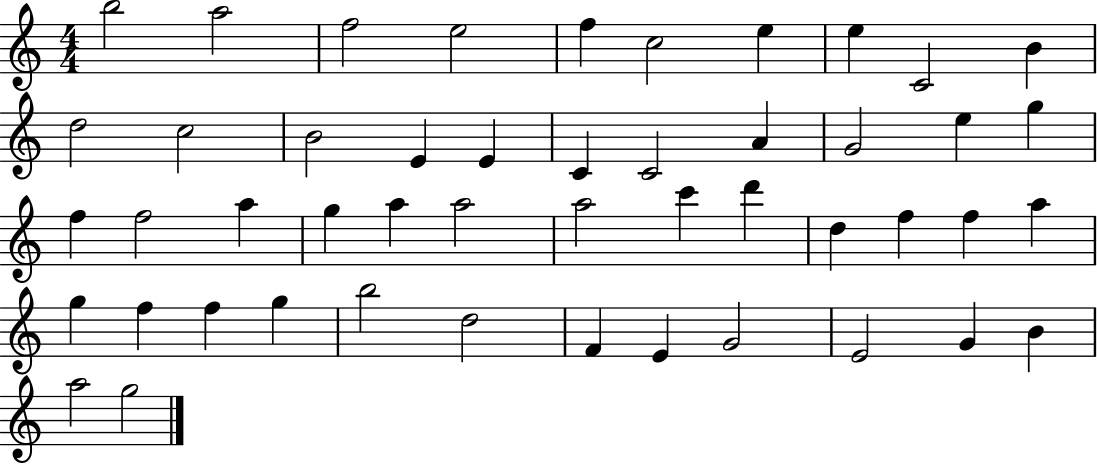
{
  \clef treble
  \numericTimeSignature
  \time 4/4
  \key c \major
  b''2 a''2 | f''2 e''2 | f''4 c''2 e''4 | e''4 c'2 b'4 | \break d''2 c''2 | b'2 e'4 e'4 | c'4 c'2 a'4 | g'2 e''4 g''4 | \break f''4 f''2 a''4 | g''4 a''4 a''2 | a''2 c'''4 d'''4 | d''4 f''4 f''4 a''4 | \break g''4 f''4 f''4 g''4 | b''2 d''2 | f'4 e'4 g'2 | e'2 g'4 b'4 | \break a''2 g''2 | \bar "|."
}